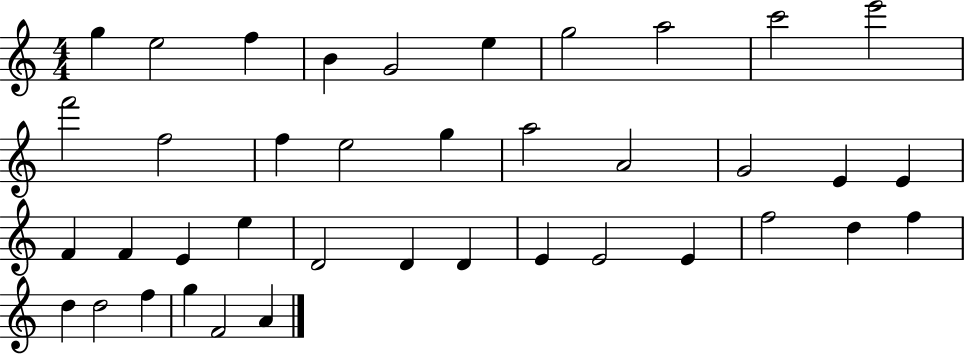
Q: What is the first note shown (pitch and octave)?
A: G5